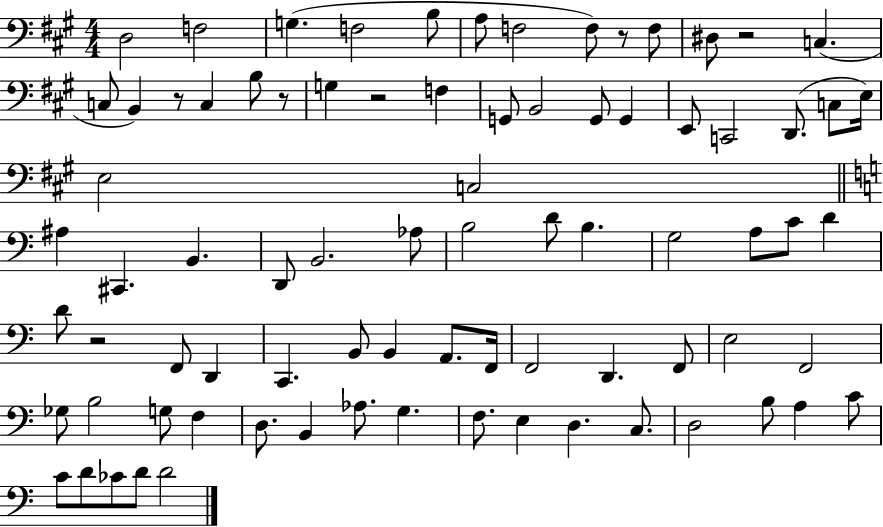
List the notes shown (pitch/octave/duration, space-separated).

D3/h F3/h G3/q. F3/h B3/e A3/e F3/h F3/e R/e F3/e D#3/e R/h C3/q. C3/e B2/q R/e C3/q B3/e R/e G3/q R/h F3/q G2/e B2/h G2/e G2/q E2/e C2/h D2/e. C3/e E3/s E3/h C3/h A#3/q C#2/q. B2/q. D2/e B2/h. Ab3/e B3/h D4/e B3/q. G3/h A3/e C4/e D4/q D4/e R/h F2/e D2/q C2/q. B2/e B2/q A2/e. F2/s F2/h D2/q. F2/e E3/h F2/h Gb3/e B3/h G3/e F3/q D3/e. B2/q Ab3/e. G3/q. F3/e. E3/q D3/q. C3/e. D3/h B3/e A3/q C4/e C4/e D4/e Cb4/e D4/e D4/h